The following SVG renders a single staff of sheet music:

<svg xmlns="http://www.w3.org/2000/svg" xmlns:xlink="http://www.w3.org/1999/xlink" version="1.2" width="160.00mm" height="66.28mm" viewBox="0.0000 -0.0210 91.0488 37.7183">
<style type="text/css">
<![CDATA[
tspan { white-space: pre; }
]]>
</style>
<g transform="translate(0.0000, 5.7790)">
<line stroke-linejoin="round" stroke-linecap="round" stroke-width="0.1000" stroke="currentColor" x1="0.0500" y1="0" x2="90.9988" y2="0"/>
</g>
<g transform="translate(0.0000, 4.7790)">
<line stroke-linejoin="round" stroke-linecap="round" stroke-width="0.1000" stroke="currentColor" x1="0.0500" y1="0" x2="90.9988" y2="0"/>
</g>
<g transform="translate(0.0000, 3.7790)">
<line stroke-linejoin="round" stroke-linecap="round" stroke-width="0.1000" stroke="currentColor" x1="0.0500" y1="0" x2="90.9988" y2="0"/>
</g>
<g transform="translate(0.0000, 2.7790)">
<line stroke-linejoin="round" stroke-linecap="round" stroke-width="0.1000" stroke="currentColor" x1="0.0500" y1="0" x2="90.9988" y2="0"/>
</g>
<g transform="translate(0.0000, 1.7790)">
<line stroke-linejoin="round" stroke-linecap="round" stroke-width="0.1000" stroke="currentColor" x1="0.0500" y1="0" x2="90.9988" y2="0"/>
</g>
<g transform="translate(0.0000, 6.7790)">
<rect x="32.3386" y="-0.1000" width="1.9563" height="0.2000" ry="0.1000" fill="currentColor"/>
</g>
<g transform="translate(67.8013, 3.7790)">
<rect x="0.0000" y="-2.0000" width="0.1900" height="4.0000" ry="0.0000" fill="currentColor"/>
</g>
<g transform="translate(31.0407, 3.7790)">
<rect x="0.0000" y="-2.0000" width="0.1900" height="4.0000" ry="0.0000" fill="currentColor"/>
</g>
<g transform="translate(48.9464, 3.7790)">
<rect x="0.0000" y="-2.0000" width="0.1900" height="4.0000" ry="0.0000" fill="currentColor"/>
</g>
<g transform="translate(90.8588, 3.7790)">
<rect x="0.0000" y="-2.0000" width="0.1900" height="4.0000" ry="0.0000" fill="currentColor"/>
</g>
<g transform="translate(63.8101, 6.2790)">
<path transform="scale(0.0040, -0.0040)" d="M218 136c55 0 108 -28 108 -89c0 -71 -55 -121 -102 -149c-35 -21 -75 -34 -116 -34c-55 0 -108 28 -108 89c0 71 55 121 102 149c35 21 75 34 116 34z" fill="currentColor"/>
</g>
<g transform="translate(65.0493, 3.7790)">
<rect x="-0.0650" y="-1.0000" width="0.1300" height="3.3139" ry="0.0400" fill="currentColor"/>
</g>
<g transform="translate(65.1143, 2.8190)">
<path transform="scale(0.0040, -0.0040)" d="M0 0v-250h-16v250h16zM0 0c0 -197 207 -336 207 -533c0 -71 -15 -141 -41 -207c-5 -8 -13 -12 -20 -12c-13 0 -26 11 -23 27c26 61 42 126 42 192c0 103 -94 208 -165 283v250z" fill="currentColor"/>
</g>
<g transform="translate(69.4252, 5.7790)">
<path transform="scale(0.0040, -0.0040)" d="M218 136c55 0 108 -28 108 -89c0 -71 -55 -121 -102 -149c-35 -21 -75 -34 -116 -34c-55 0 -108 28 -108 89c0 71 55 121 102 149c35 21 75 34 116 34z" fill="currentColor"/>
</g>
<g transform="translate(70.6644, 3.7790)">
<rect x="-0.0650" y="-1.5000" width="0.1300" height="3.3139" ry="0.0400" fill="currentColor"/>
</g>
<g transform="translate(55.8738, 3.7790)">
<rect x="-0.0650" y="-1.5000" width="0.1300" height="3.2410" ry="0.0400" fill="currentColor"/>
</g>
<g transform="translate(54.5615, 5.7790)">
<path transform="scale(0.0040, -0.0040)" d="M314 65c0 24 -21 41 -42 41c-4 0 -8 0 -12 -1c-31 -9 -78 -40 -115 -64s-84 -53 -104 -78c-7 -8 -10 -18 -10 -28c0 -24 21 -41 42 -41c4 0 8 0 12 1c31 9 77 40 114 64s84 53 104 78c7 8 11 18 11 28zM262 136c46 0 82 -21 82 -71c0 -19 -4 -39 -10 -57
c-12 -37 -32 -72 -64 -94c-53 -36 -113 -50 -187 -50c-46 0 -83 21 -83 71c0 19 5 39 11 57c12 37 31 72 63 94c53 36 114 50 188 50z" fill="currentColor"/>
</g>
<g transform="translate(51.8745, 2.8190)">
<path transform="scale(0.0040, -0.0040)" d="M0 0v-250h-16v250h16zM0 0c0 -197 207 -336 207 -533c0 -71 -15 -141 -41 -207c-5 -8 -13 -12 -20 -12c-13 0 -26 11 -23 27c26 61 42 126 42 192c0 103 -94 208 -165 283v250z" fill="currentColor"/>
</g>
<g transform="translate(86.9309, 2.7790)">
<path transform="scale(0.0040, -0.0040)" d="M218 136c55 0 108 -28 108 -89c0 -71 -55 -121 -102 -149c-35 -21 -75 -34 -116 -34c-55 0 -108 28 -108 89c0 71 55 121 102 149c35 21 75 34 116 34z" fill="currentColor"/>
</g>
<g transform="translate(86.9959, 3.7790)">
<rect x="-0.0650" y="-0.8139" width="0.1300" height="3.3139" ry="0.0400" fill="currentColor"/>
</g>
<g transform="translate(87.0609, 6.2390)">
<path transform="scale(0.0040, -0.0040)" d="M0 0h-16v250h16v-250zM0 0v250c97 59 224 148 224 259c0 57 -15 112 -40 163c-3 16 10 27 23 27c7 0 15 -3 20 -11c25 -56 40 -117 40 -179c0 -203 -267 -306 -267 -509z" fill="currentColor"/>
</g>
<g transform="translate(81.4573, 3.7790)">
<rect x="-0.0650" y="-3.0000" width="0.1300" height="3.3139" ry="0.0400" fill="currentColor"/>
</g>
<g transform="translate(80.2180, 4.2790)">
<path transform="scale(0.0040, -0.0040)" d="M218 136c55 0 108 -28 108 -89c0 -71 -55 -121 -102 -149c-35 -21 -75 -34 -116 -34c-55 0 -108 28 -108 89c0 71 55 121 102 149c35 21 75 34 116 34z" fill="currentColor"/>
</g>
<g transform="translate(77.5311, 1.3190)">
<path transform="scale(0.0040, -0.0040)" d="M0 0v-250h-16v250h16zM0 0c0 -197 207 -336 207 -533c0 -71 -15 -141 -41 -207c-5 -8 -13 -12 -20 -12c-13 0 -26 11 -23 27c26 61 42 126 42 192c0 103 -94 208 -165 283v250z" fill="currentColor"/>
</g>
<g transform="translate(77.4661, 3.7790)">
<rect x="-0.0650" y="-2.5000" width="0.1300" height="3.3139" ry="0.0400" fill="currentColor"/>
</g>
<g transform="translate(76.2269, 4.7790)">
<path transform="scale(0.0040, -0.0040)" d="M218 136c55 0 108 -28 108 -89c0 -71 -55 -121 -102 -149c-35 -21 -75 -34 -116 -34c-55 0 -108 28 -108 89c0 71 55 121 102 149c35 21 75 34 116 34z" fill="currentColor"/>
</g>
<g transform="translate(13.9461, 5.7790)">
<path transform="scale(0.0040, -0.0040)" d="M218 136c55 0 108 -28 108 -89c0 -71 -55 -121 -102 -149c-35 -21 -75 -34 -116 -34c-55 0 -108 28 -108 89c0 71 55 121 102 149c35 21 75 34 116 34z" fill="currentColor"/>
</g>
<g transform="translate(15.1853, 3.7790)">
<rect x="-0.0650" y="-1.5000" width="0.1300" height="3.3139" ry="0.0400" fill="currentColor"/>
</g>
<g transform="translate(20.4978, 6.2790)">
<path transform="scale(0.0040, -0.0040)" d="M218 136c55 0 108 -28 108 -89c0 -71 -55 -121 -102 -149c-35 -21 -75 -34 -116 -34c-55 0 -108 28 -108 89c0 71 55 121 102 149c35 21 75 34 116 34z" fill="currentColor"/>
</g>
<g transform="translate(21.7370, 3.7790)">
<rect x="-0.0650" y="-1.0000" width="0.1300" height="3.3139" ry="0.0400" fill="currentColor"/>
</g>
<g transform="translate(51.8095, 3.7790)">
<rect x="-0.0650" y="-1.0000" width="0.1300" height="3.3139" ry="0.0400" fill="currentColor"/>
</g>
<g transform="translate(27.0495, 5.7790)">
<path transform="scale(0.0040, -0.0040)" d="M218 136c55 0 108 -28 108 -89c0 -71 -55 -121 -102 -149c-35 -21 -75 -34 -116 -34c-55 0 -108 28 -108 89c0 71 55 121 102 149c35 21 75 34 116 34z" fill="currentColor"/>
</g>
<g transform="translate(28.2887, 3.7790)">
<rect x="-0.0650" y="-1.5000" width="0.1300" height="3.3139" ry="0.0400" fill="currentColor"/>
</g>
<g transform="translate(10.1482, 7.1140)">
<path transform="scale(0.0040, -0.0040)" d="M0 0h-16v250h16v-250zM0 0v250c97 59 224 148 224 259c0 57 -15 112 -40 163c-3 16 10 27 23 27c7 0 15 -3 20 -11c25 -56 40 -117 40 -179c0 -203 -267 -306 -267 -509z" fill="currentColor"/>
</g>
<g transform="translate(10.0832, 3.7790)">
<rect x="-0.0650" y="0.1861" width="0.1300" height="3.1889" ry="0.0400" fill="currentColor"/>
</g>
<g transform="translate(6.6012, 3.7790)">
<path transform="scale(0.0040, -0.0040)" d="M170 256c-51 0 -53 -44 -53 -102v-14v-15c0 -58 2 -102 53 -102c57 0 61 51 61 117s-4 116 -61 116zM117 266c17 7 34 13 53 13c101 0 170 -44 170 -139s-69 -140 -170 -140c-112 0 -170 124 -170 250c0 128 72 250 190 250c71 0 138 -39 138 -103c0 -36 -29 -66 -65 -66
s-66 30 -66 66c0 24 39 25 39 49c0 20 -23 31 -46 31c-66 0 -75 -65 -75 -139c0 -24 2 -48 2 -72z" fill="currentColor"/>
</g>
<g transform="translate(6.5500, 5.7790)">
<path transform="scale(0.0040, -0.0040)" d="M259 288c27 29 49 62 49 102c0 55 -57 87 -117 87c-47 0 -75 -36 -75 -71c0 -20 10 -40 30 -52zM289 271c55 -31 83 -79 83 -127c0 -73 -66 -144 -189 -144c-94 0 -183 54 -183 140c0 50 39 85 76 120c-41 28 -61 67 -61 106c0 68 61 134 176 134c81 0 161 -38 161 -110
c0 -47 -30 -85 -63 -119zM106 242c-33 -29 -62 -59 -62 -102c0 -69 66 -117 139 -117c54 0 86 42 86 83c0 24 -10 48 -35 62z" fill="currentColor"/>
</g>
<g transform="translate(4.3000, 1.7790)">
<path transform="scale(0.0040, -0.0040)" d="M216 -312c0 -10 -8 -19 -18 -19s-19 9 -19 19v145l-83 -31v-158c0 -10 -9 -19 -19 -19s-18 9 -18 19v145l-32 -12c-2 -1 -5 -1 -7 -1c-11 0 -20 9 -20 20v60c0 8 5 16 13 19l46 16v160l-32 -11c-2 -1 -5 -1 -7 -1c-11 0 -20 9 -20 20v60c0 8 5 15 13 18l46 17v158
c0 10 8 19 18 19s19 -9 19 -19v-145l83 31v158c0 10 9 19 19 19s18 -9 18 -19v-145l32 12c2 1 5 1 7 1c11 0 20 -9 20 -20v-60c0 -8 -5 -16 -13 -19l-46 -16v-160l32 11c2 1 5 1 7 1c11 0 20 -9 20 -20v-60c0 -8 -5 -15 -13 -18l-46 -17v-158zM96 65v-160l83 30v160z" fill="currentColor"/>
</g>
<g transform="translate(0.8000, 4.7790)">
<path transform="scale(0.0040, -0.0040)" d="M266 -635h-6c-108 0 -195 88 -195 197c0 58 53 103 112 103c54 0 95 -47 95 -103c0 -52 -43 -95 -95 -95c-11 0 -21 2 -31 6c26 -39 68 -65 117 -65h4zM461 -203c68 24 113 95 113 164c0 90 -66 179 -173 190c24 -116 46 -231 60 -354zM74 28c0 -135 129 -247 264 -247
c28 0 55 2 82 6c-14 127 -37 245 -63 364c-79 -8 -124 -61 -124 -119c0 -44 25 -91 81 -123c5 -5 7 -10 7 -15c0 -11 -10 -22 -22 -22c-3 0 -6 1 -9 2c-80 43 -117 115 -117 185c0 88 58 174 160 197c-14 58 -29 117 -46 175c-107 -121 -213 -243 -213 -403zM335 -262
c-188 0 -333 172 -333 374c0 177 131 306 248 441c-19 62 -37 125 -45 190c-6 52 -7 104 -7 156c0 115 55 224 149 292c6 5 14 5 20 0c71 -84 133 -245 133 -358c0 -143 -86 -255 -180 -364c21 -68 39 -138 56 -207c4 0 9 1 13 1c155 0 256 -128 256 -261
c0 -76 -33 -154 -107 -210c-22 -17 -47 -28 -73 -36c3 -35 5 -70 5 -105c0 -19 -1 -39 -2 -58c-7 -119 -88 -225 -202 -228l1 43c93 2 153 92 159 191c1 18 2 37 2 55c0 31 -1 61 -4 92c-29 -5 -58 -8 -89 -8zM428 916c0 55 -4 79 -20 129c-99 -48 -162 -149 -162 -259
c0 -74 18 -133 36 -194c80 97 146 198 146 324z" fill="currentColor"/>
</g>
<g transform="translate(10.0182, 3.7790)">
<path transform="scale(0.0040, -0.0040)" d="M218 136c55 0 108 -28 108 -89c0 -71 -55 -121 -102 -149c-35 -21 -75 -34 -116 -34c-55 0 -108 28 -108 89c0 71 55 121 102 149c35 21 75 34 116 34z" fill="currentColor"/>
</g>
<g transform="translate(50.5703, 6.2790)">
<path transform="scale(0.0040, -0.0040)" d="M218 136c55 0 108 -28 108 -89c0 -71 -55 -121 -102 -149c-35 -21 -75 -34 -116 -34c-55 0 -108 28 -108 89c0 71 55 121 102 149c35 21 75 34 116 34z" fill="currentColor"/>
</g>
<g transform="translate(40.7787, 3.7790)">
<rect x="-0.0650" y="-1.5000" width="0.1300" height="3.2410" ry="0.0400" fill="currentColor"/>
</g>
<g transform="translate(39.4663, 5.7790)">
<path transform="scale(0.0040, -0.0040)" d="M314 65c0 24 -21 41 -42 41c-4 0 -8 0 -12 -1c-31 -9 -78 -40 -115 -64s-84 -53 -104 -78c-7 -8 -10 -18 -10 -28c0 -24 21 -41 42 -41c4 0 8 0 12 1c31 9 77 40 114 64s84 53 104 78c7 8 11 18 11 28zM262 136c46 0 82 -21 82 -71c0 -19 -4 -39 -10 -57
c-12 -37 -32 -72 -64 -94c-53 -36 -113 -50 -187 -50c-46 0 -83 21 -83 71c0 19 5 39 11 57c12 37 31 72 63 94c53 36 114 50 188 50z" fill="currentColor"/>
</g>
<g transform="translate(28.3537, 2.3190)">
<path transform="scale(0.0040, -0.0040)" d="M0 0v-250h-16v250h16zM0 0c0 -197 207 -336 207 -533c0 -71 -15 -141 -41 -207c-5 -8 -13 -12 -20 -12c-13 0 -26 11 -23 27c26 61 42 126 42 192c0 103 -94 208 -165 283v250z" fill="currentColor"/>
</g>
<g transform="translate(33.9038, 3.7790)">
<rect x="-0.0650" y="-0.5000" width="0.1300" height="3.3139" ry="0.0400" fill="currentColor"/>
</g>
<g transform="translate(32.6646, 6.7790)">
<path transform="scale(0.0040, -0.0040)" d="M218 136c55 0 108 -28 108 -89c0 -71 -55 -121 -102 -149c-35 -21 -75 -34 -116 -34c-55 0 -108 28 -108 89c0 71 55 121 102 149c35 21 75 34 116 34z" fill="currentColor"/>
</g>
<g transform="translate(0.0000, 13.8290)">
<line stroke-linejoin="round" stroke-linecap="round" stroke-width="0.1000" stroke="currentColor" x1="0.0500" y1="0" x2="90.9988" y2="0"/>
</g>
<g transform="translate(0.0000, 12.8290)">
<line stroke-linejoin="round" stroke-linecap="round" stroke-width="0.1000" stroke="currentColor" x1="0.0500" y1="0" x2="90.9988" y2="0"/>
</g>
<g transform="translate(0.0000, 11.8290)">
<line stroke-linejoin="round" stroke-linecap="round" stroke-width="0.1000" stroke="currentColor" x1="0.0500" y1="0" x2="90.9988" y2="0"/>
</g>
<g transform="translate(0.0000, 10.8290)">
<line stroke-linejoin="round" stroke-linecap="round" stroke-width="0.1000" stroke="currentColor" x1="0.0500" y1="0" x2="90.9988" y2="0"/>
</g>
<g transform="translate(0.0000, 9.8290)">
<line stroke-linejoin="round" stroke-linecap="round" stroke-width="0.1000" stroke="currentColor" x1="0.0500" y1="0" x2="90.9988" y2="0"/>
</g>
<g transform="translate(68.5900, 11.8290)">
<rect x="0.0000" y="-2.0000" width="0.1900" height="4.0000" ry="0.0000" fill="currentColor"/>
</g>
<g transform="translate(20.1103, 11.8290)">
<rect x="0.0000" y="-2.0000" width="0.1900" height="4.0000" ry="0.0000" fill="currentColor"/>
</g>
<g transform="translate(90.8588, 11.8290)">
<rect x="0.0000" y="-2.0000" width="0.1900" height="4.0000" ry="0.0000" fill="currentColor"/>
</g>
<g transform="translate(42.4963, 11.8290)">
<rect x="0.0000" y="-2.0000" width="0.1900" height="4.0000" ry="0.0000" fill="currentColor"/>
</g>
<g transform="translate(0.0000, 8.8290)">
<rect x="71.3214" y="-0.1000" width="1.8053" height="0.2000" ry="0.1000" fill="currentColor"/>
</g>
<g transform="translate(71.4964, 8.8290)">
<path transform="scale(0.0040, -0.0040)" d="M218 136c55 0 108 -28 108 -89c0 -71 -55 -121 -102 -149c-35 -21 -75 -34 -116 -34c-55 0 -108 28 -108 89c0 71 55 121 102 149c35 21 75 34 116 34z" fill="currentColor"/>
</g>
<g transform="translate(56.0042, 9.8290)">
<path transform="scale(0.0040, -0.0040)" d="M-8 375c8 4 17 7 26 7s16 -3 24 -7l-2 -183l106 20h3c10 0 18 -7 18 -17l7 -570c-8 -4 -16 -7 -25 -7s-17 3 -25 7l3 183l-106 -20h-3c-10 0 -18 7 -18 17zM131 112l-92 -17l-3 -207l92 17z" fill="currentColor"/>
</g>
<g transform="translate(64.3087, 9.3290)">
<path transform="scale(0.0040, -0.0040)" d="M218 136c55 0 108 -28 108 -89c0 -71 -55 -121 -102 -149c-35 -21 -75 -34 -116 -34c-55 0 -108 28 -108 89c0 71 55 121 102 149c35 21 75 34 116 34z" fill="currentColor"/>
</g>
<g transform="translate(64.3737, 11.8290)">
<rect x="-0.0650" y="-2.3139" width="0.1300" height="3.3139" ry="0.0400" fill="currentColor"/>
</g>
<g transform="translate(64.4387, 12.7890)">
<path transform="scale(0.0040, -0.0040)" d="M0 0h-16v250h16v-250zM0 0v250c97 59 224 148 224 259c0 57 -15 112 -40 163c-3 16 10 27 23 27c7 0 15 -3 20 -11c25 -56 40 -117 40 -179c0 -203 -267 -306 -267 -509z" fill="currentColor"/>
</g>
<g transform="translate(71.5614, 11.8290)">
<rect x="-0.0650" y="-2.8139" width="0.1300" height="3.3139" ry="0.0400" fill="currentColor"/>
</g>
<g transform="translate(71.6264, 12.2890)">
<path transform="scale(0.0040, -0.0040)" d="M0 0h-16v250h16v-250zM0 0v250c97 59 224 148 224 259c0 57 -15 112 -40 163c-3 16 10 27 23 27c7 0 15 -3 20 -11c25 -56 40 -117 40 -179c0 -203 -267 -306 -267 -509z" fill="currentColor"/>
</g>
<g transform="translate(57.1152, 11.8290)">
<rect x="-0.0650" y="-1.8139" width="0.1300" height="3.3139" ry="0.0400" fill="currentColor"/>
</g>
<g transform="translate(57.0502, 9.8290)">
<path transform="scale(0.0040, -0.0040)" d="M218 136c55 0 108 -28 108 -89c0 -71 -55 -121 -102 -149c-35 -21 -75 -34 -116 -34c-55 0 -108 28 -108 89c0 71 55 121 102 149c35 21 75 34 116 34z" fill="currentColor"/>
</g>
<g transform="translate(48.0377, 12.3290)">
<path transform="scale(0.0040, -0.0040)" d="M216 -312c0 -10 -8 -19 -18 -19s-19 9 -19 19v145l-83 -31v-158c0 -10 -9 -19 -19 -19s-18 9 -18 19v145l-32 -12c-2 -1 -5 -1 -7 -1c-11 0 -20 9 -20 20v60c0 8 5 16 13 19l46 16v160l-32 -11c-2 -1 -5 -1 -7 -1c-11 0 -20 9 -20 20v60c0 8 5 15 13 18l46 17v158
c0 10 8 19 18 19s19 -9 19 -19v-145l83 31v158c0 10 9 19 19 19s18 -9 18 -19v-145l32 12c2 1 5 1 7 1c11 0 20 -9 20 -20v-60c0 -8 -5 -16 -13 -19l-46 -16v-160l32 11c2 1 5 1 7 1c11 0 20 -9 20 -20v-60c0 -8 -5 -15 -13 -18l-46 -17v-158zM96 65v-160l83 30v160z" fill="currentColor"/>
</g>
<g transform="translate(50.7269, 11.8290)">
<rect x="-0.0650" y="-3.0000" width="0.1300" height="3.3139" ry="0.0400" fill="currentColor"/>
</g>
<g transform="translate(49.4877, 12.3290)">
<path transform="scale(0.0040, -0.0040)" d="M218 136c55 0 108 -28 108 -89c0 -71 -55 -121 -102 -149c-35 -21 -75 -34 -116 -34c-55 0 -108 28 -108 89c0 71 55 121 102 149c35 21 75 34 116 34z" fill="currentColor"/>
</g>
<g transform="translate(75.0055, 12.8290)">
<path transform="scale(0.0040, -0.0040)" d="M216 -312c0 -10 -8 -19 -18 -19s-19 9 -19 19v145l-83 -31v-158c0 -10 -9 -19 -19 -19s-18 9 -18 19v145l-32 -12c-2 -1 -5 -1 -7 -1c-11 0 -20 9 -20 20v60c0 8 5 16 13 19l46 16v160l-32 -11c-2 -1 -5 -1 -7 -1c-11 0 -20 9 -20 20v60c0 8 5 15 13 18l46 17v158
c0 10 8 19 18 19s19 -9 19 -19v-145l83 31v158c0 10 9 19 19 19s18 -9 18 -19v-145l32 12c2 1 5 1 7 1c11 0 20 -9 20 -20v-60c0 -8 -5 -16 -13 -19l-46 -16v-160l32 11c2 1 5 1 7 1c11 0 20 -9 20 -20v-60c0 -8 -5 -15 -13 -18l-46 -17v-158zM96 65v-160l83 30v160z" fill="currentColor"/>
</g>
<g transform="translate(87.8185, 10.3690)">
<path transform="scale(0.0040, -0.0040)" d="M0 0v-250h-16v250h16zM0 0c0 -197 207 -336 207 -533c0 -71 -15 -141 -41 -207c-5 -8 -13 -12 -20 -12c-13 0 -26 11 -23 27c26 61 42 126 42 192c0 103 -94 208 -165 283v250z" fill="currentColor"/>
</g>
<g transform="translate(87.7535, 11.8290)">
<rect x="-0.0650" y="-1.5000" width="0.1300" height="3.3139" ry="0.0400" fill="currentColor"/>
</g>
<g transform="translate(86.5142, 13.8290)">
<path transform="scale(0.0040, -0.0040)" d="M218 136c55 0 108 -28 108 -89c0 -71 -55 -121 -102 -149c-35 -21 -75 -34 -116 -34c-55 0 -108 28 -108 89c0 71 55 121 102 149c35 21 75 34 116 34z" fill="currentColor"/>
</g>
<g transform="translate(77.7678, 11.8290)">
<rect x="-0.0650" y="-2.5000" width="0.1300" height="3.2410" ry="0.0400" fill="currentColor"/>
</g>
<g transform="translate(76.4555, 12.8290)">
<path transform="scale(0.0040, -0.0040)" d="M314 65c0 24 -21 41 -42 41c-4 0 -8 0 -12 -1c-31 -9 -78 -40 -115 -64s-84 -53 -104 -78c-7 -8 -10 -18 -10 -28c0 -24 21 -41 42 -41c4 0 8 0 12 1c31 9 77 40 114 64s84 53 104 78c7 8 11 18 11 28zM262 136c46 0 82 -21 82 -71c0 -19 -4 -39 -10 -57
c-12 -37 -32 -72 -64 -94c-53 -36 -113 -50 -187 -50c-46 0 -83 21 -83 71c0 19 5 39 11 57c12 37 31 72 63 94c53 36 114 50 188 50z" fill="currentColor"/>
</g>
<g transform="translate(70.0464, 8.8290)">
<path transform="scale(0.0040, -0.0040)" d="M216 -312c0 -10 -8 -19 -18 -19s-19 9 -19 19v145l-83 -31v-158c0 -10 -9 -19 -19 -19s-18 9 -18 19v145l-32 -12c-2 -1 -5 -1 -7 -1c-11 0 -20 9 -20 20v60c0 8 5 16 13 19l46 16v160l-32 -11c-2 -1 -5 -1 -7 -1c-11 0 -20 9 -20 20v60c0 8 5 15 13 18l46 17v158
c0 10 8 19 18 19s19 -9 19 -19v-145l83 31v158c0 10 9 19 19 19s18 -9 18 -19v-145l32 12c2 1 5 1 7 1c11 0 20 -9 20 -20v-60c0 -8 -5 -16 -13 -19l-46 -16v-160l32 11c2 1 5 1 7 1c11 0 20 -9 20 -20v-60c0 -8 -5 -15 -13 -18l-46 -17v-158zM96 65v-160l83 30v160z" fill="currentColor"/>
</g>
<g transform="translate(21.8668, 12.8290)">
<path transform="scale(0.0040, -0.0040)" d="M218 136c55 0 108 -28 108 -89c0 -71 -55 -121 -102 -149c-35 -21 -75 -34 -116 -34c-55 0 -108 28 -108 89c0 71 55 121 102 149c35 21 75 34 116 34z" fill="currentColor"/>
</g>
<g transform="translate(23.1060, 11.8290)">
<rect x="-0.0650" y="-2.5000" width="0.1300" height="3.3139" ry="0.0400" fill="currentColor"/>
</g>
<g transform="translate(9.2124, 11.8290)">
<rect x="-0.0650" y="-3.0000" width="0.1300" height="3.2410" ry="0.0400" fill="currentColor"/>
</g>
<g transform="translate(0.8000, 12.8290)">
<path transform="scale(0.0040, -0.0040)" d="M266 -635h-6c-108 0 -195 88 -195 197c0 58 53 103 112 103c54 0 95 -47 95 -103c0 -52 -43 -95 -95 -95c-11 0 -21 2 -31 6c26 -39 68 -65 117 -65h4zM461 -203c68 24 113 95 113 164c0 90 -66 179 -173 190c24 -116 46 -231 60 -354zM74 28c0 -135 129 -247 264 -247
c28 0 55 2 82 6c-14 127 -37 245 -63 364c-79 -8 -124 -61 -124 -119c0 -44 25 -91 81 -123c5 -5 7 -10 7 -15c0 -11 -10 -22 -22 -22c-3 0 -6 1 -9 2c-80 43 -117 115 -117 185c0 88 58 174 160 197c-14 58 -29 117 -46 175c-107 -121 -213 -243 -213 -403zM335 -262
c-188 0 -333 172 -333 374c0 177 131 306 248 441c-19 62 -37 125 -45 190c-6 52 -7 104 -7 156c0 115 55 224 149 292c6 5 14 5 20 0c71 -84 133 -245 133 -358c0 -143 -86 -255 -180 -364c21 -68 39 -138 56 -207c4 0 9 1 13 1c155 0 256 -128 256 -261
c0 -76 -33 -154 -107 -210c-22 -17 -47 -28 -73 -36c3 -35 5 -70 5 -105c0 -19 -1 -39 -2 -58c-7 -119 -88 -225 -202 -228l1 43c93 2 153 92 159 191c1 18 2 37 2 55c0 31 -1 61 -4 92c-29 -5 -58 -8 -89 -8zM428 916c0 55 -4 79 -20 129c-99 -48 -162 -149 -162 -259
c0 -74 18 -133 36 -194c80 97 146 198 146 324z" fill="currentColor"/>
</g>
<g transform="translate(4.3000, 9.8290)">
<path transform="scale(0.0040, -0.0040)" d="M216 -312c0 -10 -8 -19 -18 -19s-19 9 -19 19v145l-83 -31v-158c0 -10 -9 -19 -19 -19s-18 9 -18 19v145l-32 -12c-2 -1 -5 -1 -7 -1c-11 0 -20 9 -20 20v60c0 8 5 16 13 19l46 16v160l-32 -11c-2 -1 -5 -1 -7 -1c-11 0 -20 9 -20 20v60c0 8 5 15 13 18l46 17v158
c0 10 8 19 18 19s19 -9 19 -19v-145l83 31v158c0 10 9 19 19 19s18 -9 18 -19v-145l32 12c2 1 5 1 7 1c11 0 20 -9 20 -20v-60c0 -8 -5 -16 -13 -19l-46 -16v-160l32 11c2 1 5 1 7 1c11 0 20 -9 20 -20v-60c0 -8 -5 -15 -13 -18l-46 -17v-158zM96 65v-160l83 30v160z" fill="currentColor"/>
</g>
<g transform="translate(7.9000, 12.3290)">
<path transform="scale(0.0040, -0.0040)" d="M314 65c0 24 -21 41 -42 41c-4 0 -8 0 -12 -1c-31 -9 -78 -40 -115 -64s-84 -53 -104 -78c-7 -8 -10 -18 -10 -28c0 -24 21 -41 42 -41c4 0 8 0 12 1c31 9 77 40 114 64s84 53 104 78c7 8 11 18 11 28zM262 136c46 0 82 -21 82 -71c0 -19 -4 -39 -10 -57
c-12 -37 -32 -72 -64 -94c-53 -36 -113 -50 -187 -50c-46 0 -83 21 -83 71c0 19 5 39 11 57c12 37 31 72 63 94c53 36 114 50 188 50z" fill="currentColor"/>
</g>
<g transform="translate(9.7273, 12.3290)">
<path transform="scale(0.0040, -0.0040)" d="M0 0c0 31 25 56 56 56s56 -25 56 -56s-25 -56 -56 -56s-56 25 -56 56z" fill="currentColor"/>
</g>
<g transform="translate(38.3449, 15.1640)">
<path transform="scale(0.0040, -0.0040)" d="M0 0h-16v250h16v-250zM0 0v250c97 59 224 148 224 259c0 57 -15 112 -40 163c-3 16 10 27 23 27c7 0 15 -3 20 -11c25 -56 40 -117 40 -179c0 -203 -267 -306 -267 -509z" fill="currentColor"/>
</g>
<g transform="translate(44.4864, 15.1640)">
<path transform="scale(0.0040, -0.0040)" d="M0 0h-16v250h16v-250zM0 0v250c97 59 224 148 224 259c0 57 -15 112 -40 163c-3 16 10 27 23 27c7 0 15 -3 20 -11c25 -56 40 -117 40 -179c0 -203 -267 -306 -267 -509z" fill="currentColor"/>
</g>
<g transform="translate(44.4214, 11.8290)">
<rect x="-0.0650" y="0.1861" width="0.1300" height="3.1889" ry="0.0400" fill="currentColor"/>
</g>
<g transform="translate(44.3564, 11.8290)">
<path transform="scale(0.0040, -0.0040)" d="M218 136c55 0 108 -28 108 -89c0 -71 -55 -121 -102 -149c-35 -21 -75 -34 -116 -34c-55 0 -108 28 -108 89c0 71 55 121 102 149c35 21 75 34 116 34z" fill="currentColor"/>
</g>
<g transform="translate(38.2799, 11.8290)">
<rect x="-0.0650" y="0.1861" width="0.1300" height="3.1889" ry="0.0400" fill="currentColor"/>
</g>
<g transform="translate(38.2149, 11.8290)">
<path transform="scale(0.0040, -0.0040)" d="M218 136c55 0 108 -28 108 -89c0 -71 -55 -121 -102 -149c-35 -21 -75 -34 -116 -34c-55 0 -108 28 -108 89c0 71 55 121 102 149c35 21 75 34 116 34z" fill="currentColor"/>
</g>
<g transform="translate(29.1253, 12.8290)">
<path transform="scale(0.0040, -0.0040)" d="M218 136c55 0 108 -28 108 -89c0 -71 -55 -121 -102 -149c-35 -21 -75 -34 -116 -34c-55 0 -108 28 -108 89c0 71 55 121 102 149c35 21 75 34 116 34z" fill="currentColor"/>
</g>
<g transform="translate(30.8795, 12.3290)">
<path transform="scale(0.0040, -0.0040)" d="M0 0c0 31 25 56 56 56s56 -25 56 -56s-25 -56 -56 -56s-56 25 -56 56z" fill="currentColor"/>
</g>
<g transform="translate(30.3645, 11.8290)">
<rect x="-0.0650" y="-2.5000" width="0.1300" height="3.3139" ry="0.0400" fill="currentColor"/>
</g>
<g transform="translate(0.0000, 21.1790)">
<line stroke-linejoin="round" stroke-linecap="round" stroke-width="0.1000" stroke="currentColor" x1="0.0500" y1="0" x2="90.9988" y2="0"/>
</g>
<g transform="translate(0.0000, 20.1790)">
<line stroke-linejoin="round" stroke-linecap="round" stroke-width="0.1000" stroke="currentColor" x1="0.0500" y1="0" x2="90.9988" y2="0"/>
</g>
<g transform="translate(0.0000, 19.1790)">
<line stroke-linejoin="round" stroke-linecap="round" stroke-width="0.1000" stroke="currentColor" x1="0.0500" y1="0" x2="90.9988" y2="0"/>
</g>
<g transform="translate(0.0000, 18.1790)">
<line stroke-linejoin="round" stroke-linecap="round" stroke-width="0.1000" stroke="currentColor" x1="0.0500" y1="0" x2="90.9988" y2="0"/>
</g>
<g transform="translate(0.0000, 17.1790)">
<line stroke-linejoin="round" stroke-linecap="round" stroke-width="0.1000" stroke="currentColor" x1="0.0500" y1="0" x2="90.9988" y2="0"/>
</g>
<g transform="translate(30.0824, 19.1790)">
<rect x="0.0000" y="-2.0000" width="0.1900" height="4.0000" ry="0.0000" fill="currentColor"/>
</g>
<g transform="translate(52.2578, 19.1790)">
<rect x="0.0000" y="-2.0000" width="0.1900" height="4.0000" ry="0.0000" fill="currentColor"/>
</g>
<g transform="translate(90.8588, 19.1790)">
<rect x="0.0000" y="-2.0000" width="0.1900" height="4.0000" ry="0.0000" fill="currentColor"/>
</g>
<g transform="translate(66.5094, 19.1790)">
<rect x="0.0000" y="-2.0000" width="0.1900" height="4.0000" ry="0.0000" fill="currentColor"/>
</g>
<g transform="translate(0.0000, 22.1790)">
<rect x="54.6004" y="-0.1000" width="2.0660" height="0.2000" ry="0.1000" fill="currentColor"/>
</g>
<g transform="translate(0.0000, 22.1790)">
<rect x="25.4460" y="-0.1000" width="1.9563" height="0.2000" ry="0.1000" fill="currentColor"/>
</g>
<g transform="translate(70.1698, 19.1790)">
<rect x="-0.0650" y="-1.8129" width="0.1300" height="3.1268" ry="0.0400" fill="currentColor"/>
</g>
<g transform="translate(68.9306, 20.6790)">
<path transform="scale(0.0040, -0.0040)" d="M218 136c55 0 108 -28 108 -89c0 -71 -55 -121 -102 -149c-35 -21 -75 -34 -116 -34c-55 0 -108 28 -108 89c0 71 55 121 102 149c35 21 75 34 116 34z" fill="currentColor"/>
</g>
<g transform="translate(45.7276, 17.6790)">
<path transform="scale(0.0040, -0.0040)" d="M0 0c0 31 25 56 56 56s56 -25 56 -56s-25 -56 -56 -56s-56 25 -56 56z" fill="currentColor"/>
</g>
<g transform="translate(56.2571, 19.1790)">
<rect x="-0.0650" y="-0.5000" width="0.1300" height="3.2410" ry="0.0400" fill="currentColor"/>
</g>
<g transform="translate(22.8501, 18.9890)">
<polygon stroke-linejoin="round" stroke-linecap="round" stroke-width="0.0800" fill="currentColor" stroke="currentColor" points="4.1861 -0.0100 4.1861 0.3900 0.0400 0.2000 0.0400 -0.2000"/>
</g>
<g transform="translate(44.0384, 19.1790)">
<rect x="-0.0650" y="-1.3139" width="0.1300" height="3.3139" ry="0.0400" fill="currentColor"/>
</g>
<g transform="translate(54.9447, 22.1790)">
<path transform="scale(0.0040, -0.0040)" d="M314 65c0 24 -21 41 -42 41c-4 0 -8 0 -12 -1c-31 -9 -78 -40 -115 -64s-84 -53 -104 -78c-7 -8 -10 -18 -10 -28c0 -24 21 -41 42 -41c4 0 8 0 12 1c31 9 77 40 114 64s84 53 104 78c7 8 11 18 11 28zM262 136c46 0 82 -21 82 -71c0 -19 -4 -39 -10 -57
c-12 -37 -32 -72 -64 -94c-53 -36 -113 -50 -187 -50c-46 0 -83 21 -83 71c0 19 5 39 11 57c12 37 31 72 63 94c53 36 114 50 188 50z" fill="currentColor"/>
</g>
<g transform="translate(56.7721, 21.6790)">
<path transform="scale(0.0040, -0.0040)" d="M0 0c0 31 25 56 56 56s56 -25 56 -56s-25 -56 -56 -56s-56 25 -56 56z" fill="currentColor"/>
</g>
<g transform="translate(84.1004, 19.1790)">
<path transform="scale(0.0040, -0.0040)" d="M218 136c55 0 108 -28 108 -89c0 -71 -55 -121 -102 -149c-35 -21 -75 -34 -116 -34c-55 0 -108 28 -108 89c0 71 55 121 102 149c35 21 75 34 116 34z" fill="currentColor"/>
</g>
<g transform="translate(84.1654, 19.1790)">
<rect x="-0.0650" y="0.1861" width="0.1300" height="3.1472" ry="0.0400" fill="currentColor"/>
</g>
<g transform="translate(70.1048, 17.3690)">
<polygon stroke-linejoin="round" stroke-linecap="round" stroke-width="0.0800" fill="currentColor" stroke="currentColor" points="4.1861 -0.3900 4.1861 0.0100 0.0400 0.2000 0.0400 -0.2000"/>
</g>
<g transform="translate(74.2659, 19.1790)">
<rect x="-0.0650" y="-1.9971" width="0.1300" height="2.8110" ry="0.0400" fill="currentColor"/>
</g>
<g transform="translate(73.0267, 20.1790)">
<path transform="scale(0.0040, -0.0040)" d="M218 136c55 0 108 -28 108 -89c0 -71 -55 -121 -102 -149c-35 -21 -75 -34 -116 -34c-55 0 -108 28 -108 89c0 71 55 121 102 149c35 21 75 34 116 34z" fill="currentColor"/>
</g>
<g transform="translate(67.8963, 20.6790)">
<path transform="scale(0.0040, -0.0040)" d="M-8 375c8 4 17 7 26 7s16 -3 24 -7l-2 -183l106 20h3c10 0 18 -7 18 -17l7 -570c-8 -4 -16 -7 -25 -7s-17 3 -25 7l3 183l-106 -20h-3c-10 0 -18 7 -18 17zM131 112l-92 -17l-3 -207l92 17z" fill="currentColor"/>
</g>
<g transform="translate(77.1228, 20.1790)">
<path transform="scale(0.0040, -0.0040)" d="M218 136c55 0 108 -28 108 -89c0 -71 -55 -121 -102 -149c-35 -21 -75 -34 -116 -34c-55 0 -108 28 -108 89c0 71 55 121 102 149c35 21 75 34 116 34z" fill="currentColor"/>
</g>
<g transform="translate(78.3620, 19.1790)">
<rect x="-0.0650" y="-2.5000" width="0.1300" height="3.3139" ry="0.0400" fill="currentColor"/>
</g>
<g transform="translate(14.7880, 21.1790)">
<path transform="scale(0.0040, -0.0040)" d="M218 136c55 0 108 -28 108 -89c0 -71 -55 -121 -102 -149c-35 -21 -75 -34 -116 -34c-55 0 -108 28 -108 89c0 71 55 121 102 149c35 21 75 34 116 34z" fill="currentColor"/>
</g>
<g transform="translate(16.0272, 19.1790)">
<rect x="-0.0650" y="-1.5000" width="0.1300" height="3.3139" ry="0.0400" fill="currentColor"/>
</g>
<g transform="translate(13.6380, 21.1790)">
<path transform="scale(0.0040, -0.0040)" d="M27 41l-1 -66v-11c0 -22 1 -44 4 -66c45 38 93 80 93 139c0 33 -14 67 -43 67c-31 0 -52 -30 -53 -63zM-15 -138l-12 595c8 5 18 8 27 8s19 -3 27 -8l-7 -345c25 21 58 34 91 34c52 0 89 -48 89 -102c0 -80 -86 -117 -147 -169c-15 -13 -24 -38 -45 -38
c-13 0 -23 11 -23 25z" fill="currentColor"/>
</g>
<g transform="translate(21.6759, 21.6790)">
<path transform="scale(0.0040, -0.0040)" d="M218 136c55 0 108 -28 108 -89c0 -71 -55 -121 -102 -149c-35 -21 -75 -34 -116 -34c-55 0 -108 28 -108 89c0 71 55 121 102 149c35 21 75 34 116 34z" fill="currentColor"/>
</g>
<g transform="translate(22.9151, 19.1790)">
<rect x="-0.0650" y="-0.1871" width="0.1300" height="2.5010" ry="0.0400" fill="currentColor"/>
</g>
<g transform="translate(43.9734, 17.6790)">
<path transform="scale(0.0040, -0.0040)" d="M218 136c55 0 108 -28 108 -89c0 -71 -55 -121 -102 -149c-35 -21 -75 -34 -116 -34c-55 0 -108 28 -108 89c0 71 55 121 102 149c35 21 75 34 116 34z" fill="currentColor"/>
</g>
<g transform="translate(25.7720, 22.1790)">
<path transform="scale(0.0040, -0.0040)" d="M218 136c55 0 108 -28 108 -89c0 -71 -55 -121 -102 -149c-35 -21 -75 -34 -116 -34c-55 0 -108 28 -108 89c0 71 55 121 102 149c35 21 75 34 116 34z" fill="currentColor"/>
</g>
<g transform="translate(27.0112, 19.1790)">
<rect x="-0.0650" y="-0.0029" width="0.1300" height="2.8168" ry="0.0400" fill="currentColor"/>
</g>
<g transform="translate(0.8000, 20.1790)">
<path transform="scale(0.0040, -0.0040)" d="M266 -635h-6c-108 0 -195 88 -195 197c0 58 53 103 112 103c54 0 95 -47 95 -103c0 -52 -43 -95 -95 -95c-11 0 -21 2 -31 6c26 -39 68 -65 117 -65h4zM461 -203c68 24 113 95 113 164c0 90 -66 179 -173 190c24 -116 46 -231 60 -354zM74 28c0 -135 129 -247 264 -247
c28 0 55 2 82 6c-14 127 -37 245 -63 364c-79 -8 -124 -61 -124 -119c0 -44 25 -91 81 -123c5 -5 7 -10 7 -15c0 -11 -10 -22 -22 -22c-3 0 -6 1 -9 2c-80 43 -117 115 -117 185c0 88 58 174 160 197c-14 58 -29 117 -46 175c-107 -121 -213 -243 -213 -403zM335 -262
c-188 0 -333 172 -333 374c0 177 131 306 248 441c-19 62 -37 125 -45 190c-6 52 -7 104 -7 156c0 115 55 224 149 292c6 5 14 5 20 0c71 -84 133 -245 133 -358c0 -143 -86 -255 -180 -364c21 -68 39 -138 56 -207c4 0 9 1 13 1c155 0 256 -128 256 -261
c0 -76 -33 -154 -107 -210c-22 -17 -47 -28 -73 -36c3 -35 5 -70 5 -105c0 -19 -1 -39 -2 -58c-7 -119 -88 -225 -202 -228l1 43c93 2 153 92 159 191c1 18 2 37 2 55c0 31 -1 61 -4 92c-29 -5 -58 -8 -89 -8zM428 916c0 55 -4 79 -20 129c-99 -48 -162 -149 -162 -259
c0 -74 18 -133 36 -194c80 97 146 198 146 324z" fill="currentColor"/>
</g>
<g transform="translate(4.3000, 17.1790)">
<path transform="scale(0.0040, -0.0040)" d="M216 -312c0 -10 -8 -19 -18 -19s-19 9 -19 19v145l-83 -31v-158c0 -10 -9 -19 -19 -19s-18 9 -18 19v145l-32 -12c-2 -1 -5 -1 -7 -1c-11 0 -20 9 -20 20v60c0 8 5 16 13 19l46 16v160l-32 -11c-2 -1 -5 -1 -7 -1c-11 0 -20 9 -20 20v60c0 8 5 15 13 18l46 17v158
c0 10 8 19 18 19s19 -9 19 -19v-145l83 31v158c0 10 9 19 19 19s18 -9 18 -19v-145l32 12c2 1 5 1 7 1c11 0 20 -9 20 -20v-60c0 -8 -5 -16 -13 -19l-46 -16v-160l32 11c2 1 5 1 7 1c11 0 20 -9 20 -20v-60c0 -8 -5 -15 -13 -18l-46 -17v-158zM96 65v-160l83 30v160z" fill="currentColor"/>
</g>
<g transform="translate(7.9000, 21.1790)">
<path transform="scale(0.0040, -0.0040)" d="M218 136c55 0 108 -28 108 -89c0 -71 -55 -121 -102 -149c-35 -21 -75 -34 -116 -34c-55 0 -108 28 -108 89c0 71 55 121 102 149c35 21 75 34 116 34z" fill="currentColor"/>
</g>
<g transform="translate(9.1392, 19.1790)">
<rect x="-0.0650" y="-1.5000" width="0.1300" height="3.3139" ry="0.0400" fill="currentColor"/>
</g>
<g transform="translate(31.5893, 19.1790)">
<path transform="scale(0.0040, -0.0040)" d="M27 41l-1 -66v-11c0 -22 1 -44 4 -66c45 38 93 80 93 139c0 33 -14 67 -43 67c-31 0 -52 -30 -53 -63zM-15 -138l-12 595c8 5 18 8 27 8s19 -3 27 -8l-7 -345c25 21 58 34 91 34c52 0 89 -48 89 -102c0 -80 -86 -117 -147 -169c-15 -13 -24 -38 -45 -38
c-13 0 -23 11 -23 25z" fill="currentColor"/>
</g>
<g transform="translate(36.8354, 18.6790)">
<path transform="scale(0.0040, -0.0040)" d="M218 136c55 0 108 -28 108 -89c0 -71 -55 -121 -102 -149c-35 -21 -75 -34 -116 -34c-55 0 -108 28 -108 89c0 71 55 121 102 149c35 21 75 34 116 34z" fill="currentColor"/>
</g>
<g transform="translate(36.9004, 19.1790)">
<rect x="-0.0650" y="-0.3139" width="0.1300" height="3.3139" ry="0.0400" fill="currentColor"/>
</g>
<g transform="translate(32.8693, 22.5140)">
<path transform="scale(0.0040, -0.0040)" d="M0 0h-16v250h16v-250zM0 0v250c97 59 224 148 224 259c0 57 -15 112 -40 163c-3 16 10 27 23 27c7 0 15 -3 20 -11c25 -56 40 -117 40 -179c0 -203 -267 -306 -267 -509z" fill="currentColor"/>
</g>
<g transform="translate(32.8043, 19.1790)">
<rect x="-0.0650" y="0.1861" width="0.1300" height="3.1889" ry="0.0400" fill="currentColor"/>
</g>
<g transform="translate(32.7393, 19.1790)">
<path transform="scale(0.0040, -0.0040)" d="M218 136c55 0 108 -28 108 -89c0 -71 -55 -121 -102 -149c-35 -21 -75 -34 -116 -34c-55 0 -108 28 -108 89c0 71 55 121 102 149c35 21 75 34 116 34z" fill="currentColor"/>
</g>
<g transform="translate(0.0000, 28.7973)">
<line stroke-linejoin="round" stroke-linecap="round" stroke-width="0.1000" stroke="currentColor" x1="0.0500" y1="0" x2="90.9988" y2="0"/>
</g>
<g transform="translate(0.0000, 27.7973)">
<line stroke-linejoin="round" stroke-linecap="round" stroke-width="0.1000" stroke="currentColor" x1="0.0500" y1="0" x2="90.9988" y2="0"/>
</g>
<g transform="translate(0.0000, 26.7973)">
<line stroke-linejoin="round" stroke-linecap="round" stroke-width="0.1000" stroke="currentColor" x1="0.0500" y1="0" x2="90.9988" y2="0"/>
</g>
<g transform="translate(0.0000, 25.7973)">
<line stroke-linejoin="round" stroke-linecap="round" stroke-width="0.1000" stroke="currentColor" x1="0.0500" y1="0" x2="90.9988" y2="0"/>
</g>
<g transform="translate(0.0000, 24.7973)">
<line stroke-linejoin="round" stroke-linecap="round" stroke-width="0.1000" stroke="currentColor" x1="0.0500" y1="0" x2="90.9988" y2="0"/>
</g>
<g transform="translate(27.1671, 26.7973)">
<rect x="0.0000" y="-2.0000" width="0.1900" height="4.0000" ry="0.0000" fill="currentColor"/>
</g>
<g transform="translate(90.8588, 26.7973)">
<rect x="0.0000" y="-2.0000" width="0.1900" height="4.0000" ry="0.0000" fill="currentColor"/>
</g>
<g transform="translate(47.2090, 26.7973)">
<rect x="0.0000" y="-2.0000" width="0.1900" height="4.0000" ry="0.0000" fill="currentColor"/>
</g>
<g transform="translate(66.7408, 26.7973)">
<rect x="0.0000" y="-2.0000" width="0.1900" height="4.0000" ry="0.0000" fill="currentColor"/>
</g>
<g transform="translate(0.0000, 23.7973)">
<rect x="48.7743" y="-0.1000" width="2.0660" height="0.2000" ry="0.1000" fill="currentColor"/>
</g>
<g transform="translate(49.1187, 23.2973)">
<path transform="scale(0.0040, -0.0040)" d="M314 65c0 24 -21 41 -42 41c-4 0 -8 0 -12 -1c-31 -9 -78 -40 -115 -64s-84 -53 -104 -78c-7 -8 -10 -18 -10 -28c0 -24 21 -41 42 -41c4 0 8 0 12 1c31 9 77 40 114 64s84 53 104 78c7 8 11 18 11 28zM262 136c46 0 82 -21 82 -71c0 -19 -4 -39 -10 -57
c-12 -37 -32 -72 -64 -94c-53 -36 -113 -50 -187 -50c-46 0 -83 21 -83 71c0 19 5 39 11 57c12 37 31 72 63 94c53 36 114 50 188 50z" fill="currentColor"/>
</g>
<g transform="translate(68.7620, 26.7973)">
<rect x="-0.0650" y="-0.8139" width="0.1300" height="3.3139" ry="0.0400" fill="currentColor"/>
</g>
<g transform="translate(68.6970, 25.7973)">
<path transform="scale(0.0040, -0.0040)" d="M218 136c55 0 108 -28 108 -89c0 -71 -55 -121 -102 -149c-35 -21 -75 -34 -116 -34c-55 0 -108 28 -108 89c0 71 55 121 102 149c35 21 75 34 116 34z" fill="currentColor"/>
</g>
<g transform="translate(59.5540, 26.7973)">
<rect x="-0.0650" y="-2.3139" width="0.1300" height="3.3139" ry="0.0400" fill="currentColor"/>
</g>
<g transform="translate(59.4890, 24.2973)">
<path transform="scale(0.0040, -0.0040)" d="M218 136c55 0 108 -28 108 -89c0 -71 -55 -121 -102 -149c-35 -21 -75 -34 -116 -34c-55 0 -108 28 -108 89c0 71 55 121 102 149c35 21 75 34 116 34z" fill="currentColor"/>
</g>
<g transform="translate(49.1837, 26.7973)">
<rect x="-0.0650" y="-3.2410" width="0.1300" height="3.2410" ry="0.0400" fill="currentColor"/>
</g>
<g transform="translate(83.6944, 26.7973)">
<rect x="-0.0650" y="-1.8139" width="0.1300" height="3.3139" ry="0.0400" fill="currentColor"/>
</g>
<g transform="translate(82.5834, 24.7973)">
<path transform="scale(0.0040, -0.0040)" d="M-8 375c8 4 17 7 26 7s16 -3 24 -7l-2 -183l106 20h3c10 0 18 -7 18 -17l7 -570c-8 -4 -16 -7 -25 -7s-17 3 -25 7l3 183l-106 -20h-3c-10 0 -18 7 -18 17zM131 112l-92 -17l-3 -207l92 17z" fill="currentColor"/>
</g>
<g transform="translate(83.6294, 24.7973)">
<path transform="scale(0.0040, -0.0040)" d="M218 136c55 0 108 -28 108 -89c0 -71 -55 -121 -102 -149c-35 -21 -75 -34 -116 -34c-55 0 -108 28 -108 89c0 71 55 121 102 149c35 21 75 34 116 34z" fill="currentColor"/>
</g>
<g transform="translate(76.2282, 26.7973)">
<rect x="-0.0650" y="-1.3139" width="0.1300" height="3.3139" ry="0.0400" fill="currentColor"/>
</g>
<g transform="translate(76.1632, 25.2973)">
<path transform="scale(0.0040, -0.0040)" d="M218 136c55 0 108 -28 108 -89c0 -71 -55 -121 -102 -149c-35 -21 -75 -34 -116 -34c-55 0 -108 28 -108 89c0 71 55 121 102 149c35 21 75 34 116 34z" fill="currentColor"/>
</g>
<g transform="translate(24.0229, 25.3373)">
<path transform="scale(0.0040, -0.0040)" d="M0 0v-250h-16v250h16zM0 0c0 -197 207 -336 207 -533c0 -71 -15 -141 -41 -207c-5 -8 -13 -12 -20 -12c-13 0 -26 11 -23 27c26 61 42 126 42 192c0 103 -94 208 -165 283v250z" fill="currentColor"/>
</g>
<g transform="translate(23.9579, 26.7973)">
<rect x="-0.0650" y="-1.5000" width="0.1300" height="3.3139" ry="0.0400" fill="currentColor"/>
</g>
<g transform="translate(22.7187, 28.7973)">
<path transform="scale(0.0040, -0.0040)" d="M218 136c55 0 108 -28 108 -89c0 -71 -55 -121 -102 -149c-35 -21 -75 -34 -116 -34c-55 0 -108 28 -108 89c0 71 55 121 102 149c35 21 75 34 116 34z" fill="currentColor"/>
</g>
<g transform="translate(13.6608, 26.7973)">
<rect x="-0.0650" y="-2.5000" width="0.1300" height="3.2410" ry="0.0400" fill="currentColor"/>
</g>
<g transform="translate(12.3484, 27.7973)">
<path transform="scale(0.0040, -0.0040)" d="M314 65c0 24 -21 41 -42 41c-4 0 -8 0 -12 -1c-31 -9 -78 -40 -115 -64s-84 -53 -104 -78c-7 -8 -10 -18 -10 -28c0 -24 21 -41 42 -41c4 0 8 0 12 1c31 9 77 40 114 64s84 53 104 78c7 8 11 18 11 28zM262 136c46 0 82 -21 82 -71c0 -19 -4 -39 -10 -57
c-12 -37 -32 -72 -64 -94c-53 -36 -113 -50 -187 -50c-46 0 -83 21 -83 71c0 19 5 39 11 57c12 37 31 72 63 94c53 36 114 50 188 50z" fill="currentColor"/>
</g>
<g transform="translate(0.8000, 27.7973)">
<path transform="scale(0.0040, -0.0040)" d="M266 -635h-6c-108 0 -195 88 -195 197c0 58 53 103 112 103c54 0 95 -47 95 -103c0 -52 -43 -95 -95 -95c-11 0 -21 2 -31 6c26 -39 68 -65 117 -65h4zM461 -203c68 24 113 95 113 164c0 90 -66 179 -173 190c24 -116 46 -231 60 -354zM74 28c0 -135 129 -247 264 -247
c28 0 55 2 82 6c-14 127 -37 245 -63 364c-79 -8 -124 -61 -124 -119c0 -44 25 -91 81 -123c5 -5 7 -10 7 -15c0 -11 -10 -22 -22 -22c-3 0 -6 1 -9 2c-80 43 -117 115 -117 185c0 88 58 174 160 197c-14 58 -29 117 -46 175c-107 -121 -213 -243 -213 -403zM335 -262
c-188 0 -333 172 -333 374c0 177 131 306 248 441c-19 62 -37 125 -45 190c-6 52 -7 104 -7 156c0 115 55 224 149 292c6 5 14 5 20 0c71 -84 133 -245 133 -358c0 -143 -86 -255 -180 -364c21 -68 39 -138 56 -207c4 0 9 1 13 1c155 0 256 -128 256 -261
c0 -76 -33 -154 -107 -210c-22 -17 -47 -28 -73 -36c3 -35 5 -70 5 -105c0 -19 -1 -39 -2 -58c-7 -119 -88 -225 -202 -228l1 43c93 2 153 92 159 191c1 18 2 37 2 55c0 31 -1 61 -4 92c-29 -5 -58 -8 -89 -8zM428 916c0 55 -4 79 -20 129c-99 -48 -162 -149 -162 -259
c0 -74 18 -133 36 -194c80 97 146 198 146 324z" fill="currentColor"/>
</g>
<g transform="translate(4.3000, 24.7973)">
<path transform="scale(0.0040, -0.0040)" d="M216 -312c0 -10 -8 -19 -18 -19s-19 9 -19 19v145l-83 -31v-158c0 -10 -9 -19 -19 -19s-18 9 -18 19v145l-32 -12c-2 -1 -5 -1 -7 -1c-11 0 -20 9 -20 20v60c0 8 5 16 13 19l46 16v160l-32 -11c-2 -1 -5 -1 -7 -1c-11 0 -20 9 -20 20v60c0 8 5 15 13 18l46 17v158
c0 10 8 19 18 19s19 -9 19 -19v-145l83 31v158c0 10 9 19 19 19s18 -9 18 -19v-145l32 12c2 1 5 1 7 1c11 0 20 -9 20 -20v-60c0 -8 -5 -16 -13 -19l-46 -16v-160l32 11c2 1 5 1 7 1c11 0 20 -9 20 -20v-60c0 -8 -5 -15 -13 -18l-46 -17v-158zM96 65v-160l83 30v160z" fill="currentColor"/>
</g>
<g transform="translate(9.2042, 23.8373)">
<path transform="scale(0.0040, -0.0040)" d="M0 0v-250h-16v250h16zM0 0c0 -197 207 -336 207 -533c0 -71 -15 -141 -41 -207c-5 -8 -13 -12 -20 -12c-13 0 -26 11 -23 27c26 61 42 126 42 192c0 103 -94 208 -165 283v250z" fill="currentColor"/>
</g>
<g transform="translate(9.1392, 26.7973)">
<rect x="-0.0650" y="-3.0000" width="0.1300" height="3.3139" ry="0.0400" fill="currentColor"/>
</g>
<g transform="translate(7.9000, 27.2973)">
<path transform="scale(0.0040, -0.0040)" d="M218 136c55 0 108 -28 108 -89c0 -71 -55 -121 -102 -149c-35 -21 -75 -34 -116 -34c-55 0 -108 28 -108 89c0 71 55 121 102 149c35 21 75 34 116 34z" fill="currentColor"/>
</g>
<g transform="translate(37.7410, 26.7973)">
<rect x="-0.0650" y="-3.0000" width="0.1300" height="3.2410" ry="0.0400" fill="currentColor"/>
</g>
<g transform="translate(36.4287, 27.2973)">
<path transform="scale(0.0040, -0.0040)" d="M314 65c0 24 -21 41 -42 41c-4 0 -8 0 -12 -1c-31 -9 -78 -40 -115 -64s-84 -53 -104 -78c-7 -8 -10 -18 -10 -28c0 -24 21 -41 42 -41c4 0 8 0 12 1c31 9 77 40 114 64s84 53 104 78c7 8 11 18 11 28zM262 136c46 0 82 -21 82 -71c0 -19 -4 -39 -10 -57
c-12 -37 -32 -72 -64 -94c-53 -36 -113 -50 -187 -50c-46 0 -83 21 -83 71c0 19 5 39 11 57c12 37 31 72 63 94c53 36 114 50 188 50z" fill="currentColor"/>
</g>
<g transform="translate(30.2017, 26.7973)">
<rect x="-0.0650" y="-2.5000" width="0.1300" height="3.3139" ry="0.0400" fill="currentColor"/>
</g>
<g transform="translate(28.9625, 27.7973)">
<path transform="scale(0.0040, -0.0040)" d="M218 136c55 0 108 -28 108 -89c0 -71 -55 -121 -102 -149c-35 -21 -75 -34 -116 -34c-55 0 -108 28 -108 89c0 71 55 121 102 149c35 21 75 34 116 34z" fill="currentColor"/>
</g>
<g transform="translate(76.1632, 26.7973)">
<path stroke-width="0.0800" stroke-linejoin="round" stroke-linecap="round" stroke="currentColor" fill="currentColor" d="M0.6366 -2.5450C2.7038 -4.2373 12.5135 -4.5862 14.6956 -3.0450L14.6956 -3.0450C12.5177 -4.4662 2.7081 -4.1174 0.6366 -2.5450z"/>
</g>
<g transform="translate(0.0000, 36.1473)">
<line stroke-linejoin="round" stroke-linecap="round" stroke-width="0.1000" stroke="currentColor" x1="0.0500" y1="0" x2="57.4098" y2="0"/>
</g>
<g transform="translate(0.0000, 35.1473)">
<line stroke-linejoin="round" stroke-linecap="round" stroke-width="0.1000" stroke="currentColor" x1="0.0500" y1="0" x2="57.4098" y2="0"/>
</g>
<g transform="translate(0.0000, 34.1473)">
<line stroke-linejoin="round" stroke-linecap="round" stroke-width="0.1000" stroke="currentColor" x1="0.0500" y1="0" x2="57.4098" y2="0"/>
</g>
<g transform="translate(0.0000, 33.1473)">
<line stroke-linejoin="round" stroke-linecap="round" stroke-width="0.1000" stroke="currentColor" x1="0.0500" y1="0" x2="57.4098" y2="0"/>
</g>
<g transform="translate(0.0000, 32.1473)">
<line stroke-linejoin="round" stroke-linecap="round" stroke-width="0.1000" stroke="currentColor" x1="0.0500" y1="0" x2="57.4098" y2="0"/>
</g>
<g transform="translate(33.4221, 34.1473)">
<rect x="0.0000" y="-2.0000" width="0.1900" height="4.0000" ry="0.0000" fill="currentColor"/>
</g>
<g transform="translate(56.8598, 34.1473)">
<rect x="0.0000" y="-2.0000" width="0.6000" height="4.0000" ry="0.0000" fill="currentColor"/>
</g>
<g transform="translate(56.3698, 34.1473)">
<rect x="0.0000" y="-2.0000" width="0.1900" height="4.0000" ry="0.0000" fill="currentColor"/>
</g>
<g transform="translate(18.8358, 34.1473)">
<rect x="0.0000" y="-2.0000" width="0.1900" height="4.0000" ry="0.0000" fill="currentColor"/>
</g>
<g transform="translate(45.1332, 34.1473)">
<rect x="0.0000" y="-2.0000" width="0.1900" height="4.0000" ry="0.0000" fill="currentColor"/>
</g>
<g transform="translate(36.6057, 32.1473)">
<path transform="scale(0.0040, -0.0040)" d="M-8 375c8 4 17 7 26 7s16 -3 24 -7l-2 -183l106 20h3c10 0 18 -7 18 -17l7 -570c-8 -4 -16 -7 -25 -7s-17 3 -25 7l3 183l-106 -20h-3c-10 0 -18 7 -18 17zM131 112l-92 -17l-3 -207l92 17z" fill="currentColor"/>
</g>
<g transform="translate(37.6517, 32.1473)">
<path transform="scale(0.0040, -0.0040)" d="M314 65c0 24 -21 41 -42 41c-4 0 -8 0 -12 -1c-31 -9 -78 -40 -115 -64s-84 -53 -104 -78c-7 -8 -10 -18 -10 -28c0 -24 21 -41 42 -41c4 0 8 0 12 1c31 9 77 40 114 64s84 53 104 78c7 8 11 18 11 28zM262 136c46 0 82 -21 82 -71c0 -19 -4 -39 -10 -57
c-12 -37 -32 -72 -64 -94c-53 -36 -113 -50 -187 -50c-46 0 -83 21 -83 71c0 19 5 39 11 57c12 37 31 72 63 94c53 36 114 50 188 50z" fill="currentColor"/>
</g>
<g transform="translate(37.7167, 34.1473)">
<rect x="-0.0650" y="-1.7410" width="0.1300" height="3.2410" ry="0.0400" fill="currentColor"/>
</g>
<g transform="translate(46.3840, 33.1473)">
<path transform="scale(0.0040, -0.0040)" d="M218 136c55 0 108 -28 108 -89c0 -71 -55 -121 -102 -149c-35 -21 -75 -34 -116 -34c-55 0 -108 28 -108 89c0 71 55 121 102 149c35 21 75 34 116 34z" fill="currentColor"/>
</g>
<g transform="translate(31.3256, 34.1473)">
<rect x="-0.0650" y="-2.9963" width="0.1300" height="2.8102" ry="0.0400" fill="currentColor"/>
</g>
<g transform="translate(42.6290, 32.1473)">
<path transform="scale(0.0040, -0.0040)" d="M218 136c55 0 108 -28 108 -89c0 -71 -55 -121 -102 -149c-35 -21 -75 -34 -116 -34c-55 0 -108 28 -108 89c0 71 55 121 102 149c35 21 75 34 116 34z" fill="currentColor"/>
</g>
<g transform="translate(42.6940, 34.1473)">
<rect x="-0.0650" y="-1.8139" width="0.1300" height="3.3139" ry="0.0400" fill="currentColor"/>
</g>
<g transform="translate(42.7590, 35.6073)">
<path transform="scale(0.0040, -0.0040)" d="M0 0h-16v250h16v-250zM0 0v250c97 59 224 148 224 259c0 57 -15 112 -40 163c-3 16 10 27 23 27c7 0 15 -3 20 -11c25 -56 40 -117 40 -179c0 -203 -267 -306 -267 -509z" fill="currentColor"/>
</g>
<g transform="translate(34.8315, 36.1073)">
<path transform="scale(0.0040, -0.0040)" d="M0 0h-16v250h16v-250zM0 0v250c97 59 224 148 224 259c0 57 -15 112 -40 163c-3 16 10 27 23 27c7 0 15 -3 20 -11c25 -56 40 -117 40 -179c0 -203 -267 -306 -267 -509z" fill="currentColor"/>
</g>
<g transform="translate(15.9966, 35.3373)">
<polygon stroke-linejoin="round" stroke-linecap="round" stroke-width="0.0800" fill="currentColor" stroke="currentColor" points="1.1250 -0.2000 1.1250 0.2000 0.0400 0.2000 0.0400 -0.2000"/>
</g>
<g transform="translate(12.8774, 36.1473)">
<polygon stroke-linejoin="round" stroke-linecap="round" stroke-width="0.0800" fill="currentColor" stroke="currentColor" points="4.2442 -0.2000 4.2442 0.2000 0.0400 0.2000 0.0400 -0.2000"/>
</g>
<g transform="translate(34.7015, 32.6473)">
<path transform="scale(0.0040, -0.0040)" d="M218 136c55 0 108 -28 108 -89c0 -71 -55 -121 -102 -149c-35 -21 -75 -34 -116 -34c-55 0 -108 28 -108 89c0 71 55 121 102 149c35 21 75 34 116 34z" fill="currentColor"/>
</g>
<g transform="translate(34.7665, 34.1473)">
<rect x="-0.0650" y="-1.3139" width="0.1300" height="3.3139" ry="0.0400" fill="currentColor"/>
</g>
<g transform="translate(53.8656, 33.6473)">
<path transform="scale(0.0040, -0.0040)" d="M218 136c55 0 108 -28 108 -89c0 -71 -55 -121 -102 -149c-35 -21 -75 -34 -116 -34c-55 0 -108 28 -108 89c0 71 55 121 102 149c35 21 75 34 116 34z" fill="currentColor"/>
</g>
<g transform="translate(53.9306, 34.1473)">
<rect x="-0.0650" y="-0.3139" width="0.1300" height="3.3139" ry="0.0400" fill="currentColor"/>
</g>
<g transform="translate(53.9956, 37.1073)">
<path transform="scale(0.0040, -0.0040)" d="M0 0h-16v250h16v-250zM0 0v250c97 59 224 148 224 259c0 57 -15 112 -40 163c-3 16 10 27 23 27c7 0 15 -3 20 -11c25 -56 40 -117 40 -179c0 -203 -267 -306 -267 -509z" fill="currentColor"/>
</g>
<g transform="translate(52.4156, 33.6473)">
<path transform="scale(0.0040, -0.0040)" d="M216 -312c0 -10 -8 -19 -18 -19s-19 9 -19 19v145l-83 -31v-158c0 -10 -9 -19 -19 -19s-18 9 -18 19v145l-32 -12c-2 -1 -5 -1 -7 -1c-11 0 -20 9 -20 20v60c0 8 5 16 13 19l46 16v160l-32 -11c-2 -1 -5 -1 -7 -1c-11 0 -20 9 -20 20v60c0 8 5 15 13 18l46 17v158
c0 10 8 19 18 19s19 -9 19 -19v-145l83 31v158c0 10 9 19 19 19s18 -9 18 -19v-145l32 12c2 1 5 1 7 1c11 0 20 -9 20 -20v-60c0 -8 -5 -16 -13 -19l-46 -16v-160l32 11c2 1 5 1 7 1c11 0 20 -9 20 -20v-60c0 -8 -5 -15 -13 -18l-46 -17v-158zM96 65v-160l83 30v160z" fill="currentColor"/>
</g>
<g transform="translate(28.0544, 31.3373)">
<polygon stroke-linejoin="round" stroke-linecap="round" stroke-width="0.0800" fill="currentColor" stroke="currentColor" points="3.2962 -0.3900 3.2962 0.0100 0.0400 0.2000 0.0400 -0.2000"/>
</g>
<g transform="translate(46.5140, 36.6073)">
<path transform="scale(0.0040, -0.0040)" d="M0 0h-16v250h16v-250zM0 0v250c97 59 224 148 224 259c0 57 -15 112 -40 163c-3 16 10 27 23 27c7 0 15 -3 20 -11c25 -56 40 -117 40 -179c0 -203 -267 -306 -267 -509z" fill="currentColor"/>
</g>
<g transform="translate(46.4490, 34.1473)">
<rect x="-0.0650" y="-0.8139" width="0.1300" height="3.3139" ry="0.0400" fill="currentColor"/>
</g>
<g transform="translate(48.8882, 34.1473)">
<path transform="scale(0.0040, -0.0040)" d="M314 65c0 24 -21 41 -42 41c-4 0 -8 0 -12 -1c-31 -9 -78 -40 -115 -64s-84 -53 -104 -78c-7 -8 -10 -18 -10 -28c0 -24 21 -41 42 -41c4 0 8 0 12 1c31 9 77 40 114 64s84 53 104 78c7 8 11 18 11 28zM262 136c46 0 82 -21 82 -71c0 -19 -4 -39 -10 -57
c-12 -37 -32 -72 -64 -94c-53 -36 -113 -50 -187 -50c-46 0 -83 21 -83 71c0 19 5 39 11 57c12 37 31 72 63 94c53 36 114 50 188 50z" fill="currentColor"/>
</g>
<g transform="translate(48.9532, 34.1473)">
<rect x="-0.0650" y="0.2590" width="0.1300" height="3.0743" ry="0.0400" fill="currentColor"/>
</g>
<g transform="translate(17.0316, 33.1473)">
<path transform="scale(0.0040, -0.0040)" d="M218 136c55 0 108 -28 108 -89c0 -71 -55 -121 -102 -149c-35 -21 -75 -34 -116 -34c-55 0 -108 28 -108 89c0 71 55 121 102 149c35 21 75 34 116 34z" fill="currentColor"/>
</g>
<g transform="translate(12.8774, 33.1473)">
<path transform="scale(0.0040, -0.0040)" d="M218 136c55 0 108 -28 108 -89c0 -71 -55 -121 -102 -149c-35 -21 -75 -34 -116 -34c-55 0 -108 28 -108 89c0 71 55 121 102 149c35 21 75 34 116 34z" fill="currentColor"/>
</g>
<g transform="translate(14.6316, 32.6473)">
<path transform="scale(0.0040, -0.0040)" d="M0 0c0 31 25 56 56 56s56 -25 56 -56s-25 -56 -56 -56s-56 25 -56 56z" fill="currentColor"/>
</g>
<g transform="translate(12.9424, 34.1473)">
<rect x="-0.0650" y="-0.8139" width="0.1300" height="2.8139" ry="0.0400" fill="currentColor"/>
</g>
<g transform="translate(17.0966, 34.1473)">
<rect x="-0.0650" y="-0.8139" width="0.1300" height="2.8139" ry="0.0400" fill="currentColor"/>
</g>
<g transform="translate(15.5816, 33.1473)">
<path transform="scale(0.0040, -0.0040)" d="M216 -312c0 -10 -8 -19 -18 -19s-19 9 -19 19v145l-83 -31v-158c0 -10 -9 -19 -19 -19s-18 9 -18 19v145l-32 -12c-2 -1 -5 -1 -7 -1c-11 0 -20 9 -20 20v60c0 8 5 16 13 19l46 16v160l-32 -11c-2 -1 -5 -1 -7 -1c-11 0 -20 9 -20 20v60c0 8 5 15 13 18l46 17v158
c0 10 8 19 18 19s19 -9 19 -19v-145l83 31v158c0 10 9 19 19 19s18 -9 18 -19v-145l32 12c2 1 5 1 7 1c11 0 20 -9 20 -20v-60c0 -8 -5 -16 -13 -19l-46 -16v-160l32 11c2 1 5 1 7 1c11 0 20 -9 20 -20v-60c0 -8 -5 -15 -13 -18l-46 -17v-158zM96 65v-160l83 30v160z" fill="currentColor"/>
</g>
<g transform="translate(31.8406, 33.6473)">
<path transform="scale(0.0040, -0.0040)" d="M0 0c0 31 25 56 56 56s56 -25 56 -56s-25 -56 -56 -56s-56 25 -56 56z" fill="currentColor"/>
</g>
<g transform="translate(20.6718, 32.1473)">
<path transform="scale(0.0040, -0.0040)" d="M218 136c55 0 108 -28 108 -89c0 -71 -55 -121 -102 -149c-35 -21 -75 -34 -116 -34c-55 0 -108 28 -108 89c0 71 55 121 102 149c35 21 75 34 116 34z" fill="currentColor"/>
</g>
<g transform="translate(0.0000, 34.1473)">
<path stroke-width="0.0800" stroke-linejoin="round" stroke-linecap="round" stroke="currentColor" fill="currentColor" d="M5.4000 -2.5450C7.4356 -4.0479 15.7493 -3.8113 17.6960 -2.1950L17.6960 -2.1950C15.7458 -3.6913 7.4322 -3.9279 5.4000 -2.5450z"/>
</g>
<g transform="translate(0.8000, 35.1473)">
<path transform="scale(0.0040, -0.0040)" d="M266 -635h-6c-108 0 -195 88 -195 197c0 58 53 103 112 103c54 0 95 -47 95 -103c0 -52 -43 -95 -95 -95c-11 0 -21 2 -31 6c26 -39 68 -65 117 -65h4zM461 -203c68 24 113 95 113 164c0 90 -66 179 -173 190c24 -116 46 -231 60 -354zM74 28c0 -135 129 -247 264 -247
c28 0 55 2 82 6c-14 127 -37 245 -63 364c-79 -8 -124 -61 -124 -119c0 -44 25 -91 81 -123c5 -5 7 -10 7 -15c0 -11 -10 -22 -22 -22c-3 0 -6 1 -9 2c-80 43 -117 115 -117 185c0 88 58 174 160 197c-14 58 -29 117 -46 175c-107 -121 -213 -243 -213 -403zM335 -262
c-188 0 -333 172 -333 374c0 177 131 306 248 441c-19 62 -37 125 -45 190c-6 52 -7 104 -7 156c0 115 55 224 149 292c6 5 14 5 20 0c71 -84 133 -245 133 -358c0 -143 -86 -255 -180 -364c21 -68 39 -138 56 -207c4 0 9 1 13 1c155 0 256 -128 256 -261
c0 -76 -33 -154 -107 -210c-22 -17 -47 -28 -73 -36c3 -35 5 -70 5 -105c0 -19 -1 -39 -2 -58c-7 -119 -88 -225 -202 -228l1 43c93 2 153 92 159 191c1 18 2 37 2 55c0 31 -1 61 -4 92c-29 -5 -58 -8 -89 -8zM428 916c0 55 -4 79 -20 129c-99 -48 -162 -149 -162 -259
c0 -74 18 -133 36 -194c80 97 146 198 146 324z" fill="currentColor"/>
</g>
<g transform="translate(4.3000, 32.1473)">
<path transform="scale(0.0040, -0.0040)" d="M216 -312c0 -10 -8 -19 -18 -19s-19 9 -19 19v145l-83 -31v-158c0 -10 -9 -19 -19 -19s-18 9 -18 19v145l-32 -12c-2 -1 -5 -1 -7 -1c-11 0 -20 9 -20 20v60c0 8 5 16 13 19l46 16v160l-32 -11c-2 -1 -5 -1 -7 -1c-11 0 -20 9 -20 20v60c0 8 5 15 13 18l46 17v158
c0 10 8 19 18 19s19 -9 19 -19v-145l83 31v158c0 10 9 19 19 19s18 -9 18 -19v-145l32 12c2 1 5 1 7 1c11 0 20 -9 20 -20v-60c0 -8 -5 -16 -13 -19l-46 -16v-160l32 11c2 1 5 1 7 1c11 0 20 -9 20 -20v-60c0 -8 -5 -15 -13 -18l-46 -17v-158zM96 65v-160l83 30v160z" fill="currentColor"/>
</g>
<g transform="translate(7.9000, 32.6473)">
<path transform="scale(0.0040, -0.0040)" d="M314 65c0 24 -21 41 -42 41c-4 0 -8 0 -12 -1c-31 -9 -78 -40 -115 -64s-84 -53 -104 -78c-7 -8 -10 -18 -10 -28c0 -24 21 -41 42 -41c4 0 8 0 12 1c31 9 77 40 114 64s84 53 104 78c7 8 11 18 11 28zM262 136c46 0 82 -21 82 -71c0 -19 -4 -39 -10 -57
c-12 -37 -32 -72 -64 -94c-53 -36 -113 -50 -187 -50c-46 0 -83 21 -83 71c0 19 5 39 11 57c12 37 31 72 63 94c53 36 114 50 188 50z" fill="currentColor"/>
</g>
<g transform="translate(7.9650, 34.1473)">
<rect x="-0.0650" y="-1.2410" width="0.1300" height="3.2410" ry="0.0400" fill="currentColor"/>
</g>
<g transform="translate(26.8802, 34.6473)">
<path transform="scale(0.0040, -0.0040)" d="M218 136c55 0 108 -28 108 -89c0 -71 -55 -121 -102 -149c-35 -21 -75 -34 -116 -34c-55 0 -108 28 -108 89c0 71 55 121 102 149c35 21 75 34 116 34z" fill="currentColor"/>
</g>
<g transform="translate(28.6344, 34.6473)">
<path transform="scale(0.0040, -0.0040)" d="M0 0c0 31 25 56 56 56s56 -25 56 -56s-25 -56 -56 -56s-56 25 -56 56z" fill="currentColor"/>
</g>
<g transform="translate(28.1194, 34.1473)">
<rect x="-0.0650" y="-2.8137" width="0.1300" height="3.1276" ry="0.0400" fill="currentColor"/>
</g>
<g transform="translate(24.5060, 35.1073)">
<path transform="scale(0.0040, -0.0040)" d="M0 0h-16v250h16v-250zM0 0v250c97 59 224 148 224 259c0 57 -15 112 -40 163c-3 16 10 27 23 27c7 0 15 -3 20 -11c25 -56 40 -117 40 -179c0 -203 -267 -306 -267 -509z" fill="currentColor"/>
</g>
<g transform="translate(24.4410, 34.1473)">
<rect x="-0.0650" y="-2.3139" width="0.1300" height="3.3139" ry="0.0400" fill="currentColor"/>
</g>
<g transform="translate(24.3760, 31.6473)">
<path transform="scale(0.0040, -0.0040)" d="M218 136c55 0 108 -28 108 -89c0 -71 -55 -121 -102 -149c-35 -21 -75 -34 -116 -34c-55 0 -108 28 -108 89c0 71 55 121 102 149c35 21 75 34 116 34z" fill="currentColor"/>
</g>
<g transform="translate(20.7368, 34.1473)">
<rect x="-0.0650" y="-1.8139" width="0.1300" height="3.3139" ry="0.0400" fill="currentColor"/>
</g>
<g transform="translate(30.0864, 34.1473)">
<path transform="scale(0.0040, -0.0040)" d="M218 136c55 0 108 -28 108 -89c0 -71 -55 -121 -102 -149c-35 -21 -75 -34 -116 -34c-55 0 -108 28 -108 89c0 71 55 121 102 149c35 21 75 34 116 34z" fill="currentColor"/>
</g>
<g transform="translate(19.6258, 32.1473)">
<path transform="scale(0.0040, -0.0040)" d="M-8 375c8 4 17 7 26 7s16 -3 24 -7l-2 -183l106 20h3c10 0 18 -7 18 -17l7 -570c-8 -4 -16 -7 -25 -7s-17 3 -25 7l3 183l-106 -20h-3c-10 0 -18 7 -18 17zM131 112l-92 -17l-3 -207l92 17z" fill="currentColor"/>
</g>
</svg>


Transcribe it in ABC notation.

X:1
T:
M:6/8
L:1/8
K:G
B E2 D2 E | C2 E4 | D E4 D | E2 G A2 d |
A6 | G2 G3 B | B ^A2 =f2 g | ^a ^G4 E |
E2 _E2 D C | _B c2 e3 | C6 | =F G G2 B2 |
A G4 E | G2 A4 | b4 g2 | d2 (e2 =f2 |
e4 d3/2 ^d/2) | =f2 g A3/2 B3/2 | e =f4 =f | d B4 ^c |]